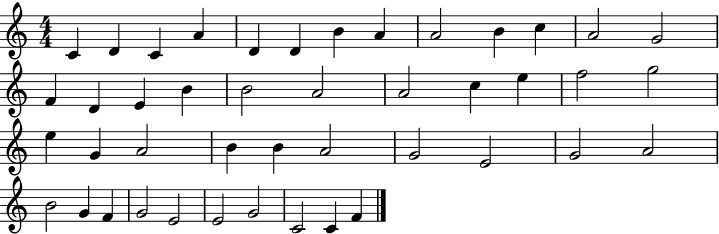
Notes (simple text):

C4/q D4/q C4/q A4/q D4/q D4/q B4/q A4/q A4/h B4/q C5/q A4/h G4/h F4/q D4/q E4/q B4/q B4/h A4/h A4/h C5/q E5/q F5/h G5/h E5/q G4/q A4/h B4/q B4/q A4/h G4/h E4/h G4/h A4/h B4/h G4/q F4/q G4/h E4/h E4/h G4/h C4/h C4/q F4/q